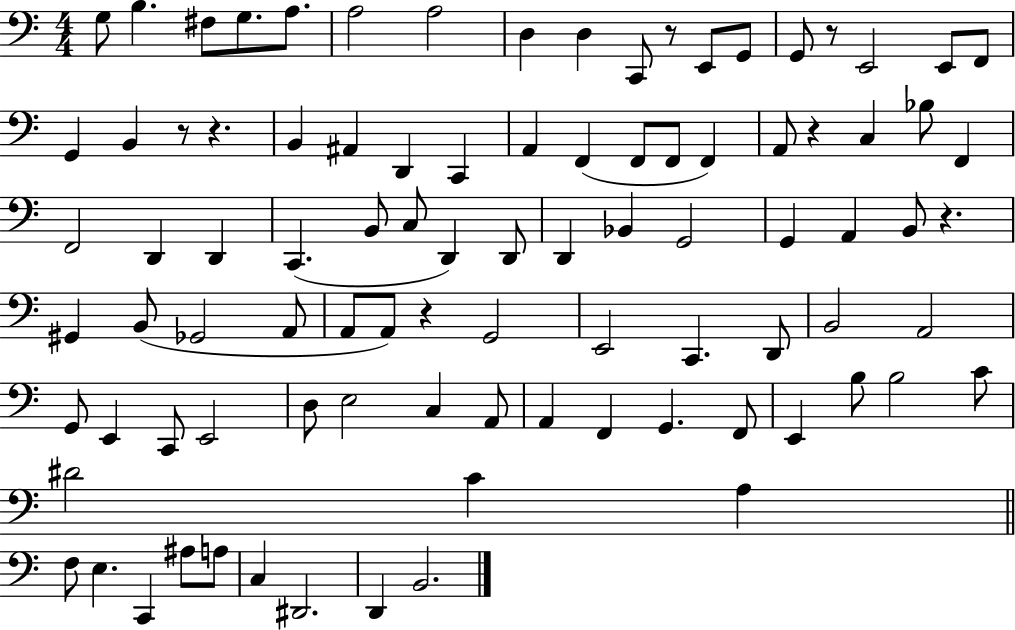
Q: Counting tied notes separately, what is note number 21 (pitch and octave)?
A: D2